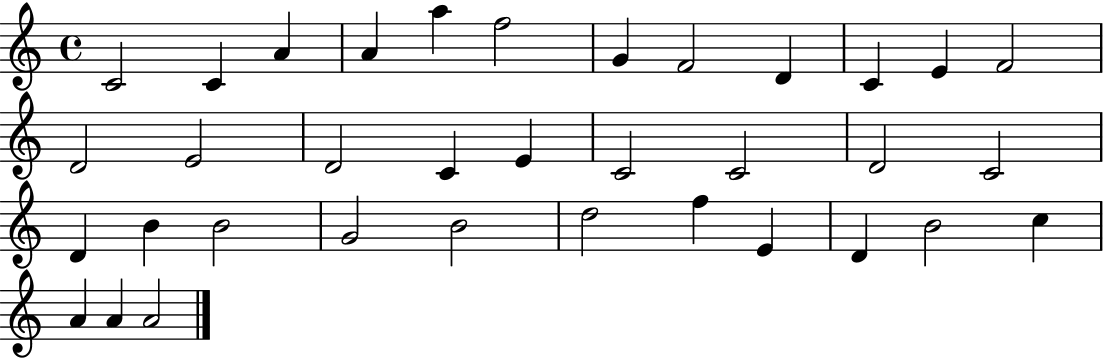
{
  \clef treble
  \time 4/4
  \defaultTimeSignature
  \key c \major
  c'2 c'4 a'4 | a'4 a''4 f''2 | g'4 f'2 d'4 | c'4 e'4 f'2 | \break d'2 e'2 | d'2 c'4 e'4 | c'2 c'2 | d'2 c'2 | \break d'4 b'4 b'2 | g'2 b'2 | d''2 f''4 e'4 | d'4 b'2 c''4 | \break a'4 a'4 a'2 | \bar "|."
}